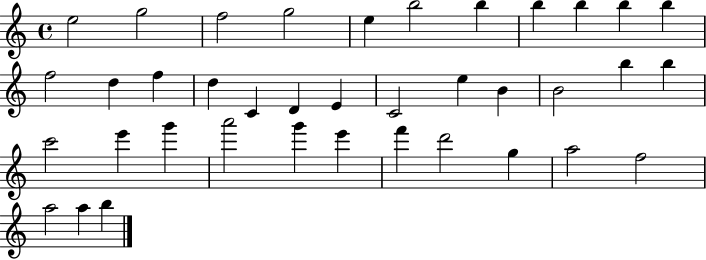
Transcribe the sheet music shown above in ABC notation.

X:1
T:
M:C
L:1/8
K:C
e4 g4 | f4 g4 | e2 b4 b2 | b2 b2 b2 b2 |
f4 d2 f2 | d2 C2 D2 E2 | C4 e2 B2 | B4 b2 b2 |
c'4 e'2 g'2 | a'4 g'2 e'2 | f'2 d'4 g2 | a4 f4 |
a4 a2 b2 |]